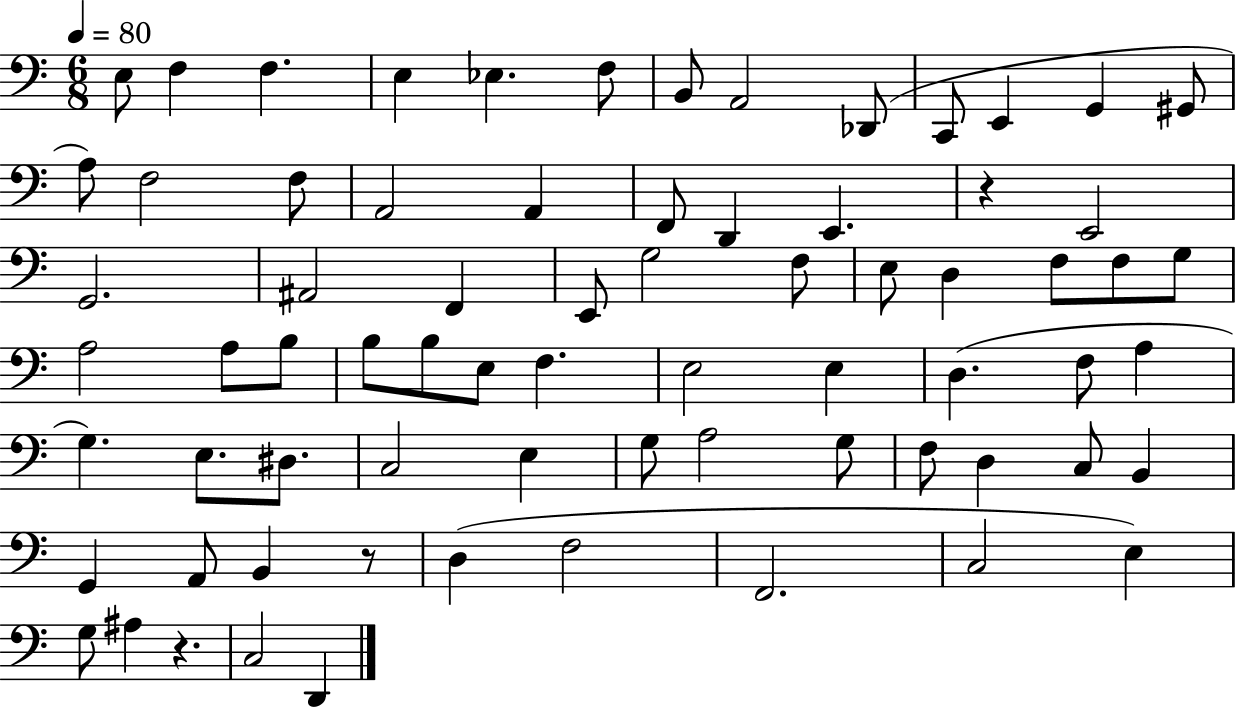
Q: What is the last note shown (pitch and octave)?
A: D2